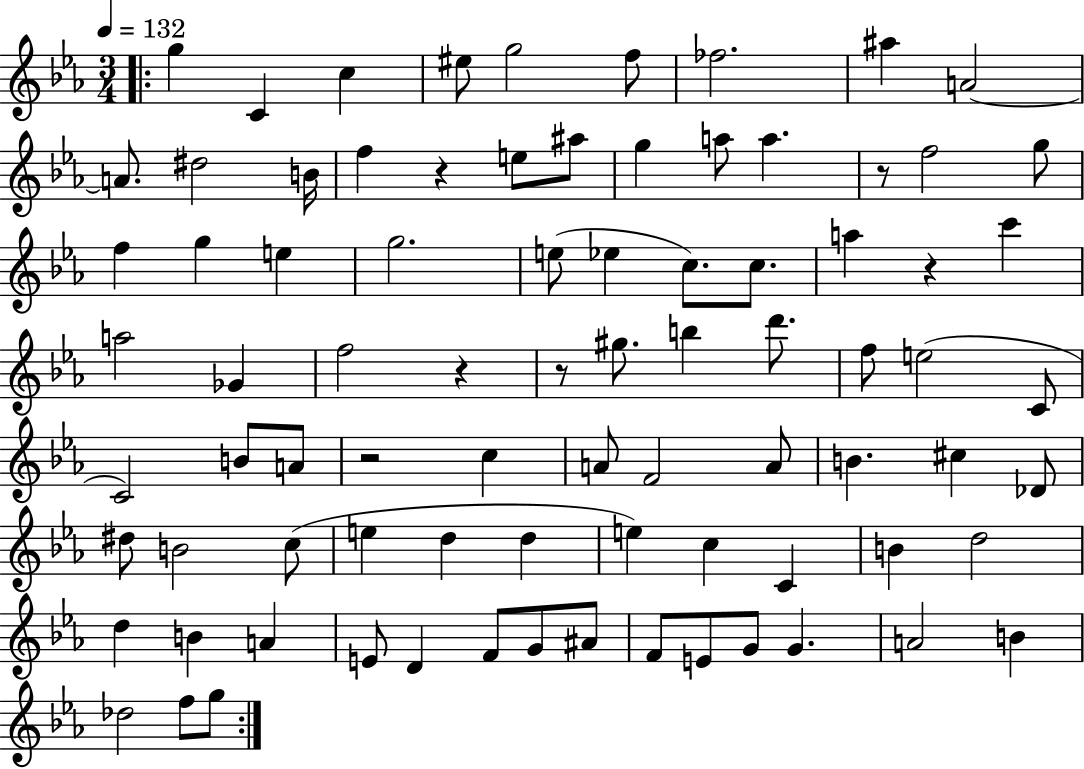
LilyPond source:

{
  \clef treble
  \numericTimeSignature
  \time 3/4
  \key ees \major
  \tempo 4 = 132
  \repeat volta 2 { \bar ".|:" g''4 c'4 c''4 | eis''8 g''2 f''8 | fes''2. | ais''4 a'2~ | \break a'8. dis''2 b'16 | f''4 r4 e''8 ais''8 | g''4 a''8 a''4. | r8 f''2 g''8 | \break f''4 g''4 e''4 | g''2. | e''8( ees''4 c''8.) c''8. | a''4 r4 c'''4 | \break a''2 ges'4 | f''2 r4 | r8 gis''8. b''4 d'''8. | f''8 e''2( c'8 | \break c'2) b'8 a'8 | r2 c''4 | a'8 f'2 a'8 | b'4. cis''4 des'8 | \break dis''8 b'2 c''8( | e''4 d''4 d''4 | e''4) c''4 c'4 | b'4 d''2 | \break d''4 b'4 a'4 | e'8 d'4 f'8 g'8 ais'8 | f'8 e'8 g'8 g'4. | a'2 b'4 | \break des''2 f''8 g''8 | }
}